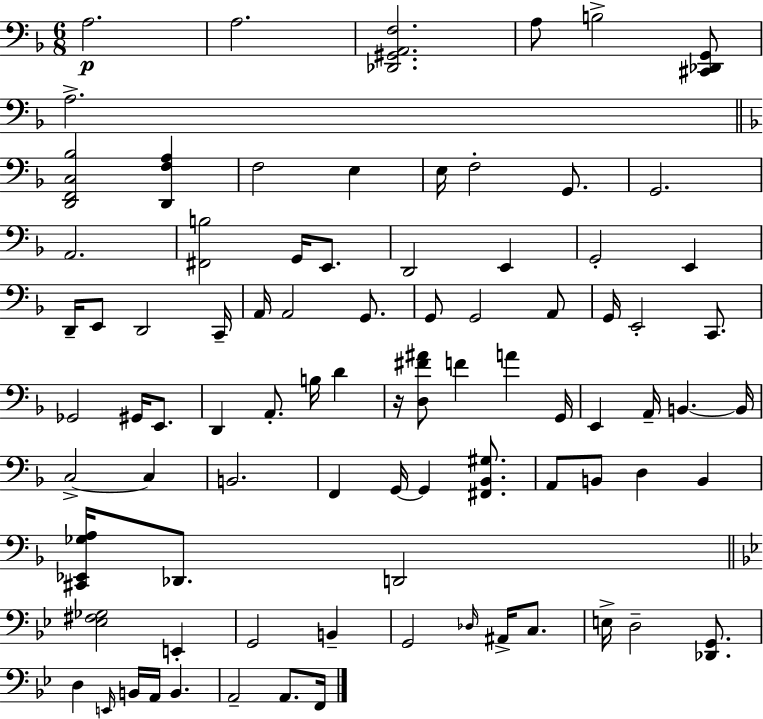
X:1
T:
M:6/8
L:1/8
K:F clef=bass
!p!A,6 | A,6 | [_D,,^G,,A,,F,]6 | A, !accent!=B,4 [^C,,_D,,G,,] |
!accent!A,6 ||
K:Dm clef=bass
[D,,F,,C,B,]4 [D,,F,A,]2 | F,4 E,2 | E,/2 .F,4 G,,3/2 | G,,6 |
A,,6 | [^F,,=B,]4 G,,/2 E,,3/2 | D,,4 E,,2 | .G,,4 E,,2 |
!tenuto!D,,/2 E,, D,,4 !tenuto!C,,/2 | A,,/2 A,,4 G,,3/2 | G,, G,,4 A,, | G,,/2 .E,,4 C,,3/2 |
_G,,4 ^G,,/2 E,,3/2 | D,,2 .A,,3/2 =B,/2 D2 | z/2 [D,^F^A] =F2 =A2 G,,/2 | E,,2 !tenuto!A,,/2 =B,,3- =B,,/2 |
!accent!C,4- C,2 | =B,,6 | F,,2 G,,/2- G,,2 [^F,,B,,^G,]3/2 | A,, =B,, D,2 =B,,2 |
[^C,,_E,,_G,A,]/2 _D,,3/2 =D,,4 ||
K:Bb clef=bass
[E,^F,_G,]4 .=E,,2 | G,,4 !tenuto!=B,,2 | G,,4 {_D,/2} !accent!^A,,/2 C,3/2 | !accent!=E,/2 !tenuto!D,4 [_D,,G,,]3/2 |
D,2 {=E,,/2} =B,,/2 A,,/2 =B,,3 | !tenuto!A,,4 A,,3/2 F,,/2 |]